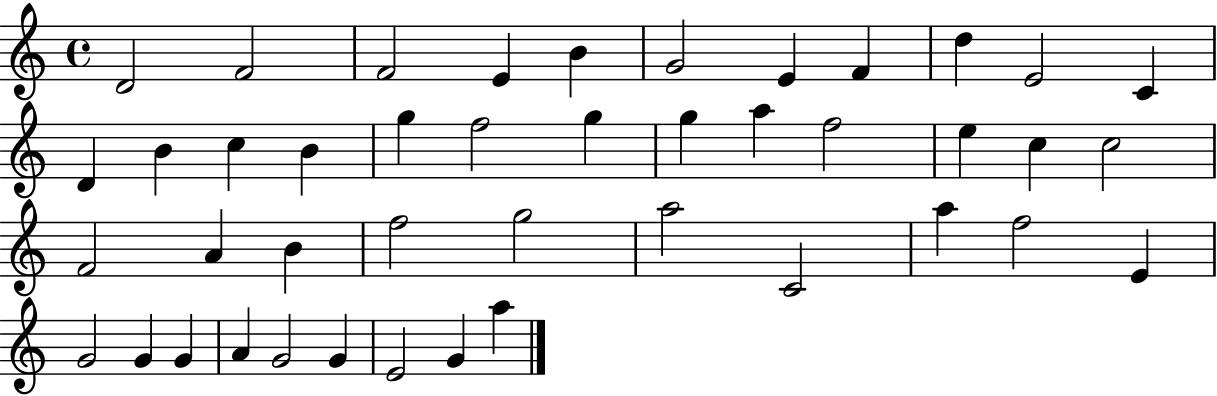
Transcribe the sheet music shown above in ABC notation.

X:1
T:
M:C
L:1/8
K:C
D4 F4 | F4 E2 B2 | G4 E2 F2 | d2 E4 C2 |
D2 B2 c2 B2 | g2 f4 g2 | g2 a2 f4 | e2 c2 c4 |
F4 A2 B2 | f4 g4 | a4 C4 | a2 f4 E2 |
G4 G2 G2 | A2 G4 G2 | E4 G2 a2 |]